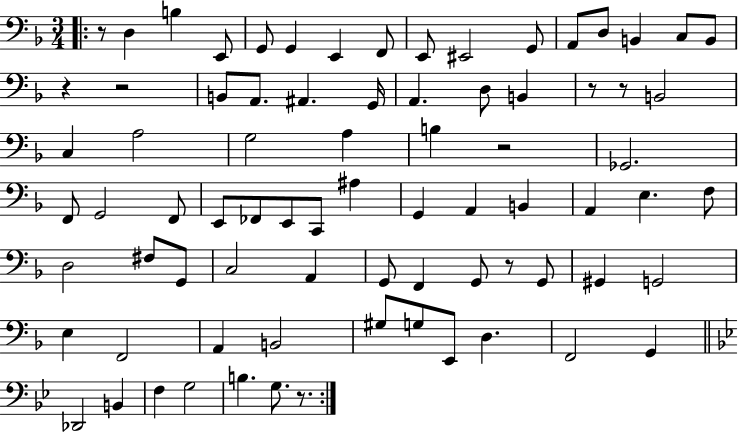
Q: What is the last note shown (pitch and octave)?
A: G3